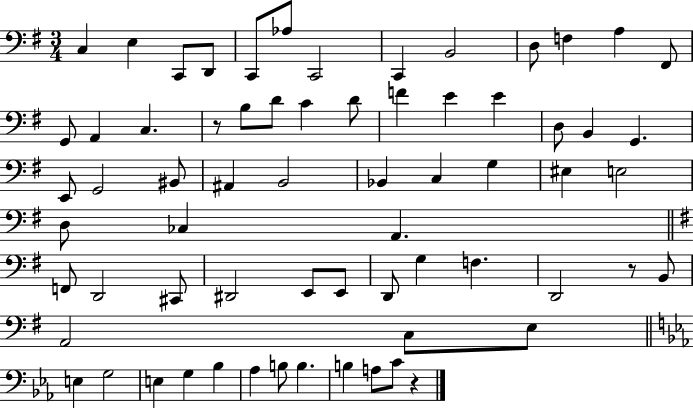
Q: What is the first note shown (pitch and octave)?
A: C3